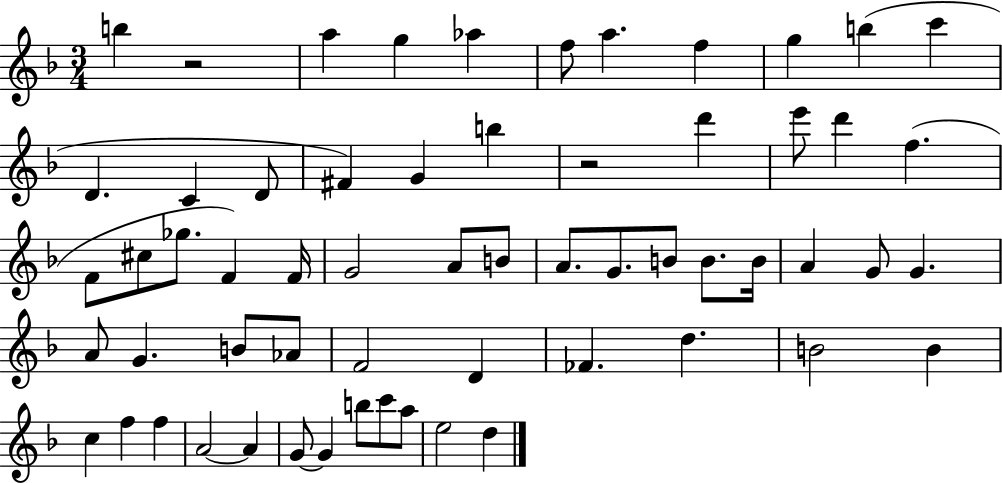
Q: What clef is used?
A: treble